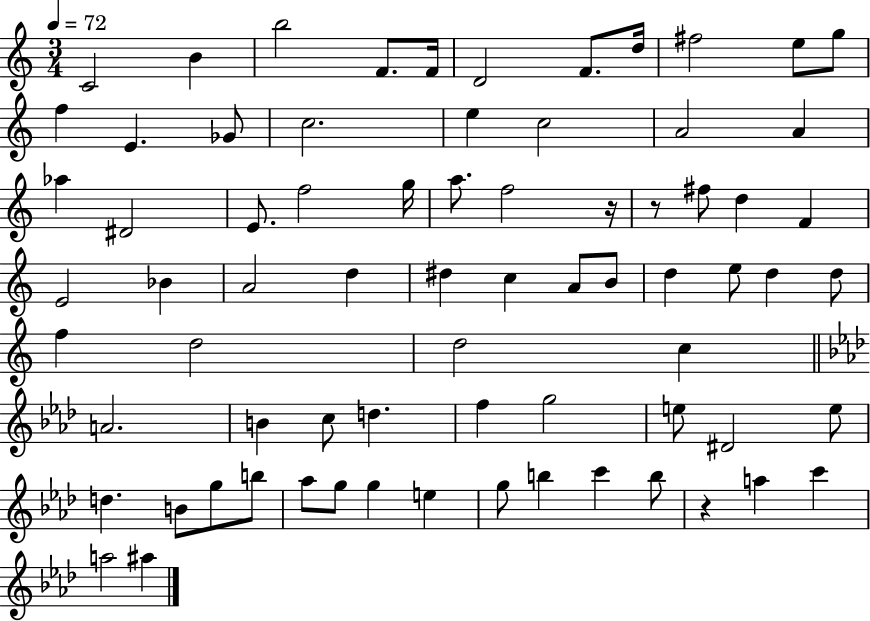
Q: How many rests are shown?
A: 3